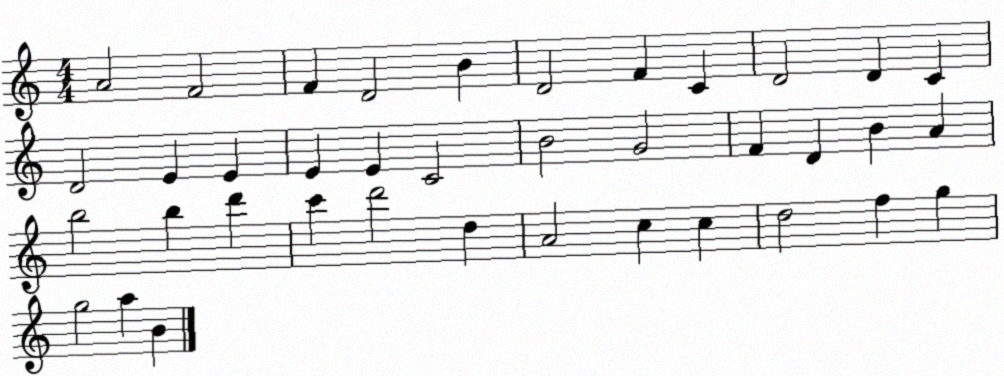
X:1
T:
M:4/4
L:1/8
K:C
A4 F4 | F2 D4 B2 | D4 F2 C2 | D4 D2 C2 |
D4 E2 E2 | E2 E2 C4 | B4 G4 | F2 D2 B2 A2 |
b4 b2 d'2 | c'2 d'4 d2 | A4 c2 c2 | d4 f2 g2 |
g4 a2 B2 |]